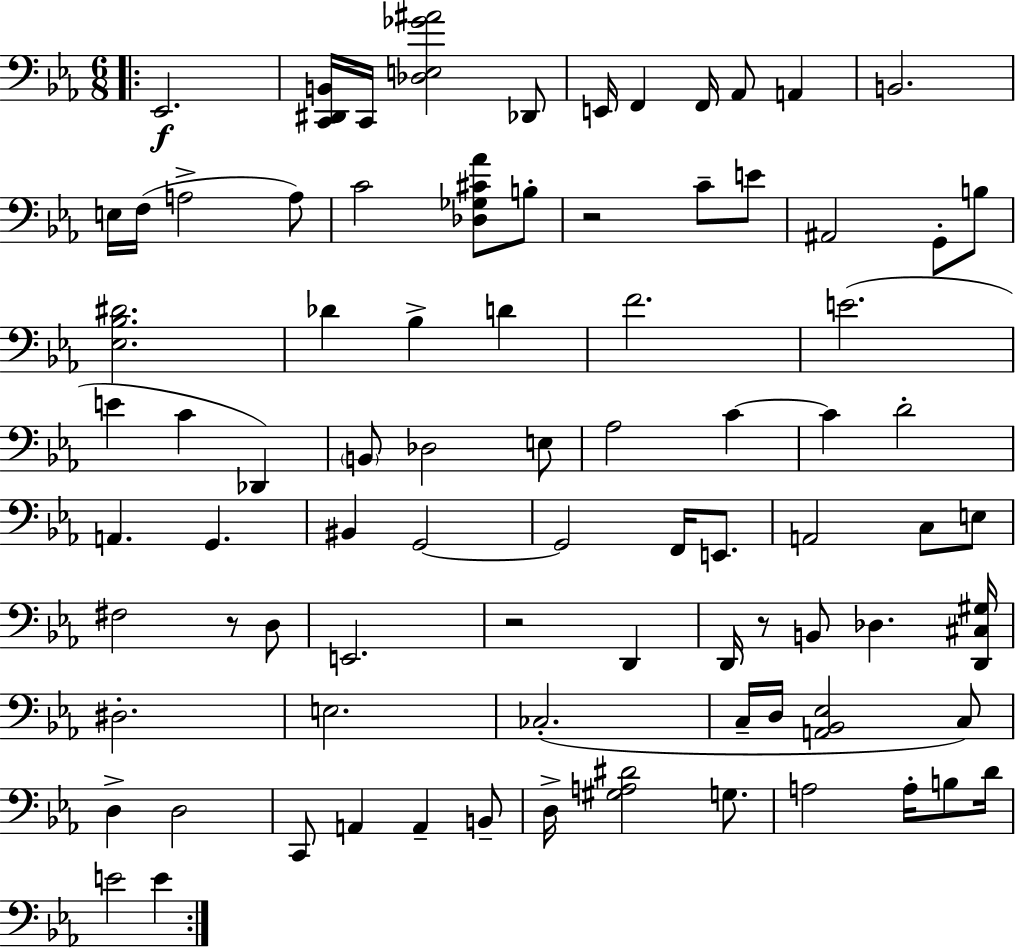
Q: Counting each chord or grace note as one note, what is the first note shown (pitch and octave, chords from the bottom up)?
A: Eb2